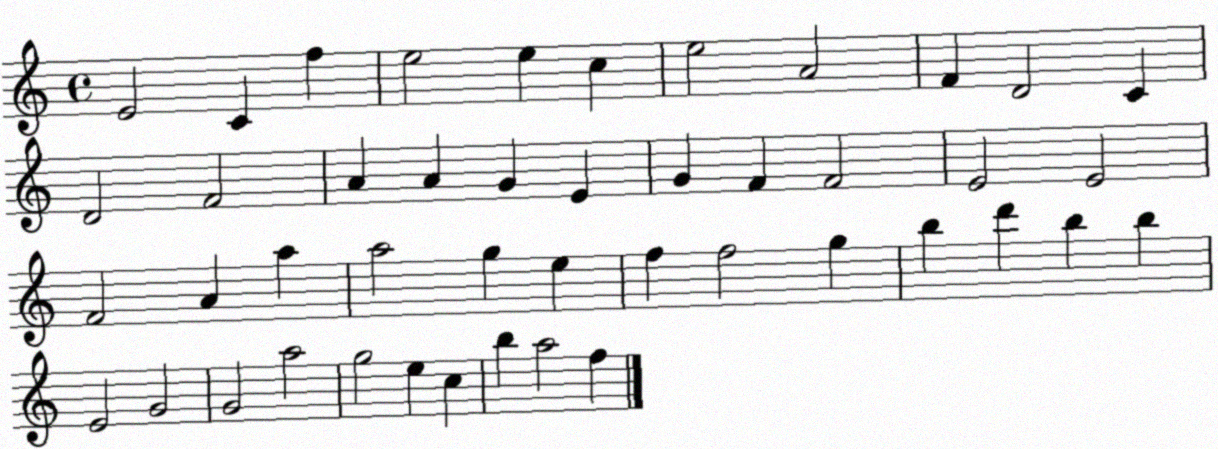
X:1
T:
M:C
L:1/8
K:C
E4 C2 f2 | e4 e2 c2 | e4 A4 | F2 D4 C2 |
D4 F4 | A2 A2 G2 E2 | G2 F2 F4 | E4 E4 |
F4 A2 a2 | a4 g2 e2 | f2 f4 g2 | b2 d'2 b2 b2 |
E4 G4 | G4 a4 | g4 e2 c2 | b2 a4 f2 |]